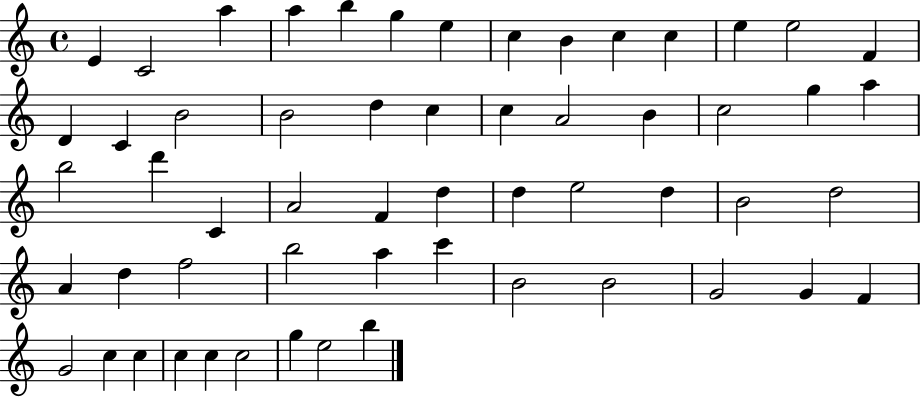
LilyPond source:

{
  \clef treble
  \time 4/4
  \defaultTimeSignature
  \key c \major
  e'4 c'2 a''4 | a''4 b''4 g''4 e''4 | c''4 b'4 c''4 c''4 | e''4 e''2 f'4 | \break d'4 c'4 b'2 | b'2 d''4 c''4 | c''4 a'2 b'4 | c''2 g''4 a''4 | \break b''2 d'''4 c'4 | a'2 f'4 d''4 | d''4 e''2 d''4 | b'2 d''2 | \break a'4 d''4 f''2 | b''2 a''4 c'''4 | b'2 b'2 | g'2 g'4 f'4 | \break g'2 c''4 c''4 | c''4 c''4 c''2 | g''4 e''2 b''4 | \bar "|."
}